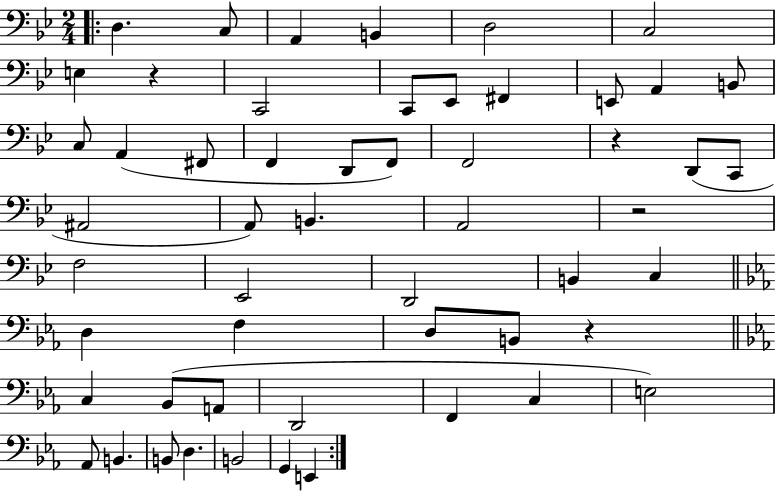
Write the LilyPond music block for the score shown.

{
  \clef bass
  \numericTimeSignature
  \time 2/4
  \key bes \major
  \repeat volta 2 { \bar ".|:" d4. c8 | a,4 b,4 | d2 | c2 | \break e4 r4 | c,2 | c,8 ees,8 fis,4 | e,8 a,4 b,8 | \break c8 a,4( fis,8 | f,4 d,8 f,8) | f,2 | r4 d,8( c,8 | \break ais,2 | a,8) b,4. | a,2 | r2 | \break f2 | ees,2 | d,2 | b,4 c4 | \break \bar "||" \break \key ees \major d4 f4 | d8 b,8 r4 | \bar "||" \break \key ees \major c4 bes,8( a,8 | d,2 | f,4 c4 | e2) | \break aes,8 b,4. | b,8 d4. | b,2 | g,4 e,4 | \break }
}